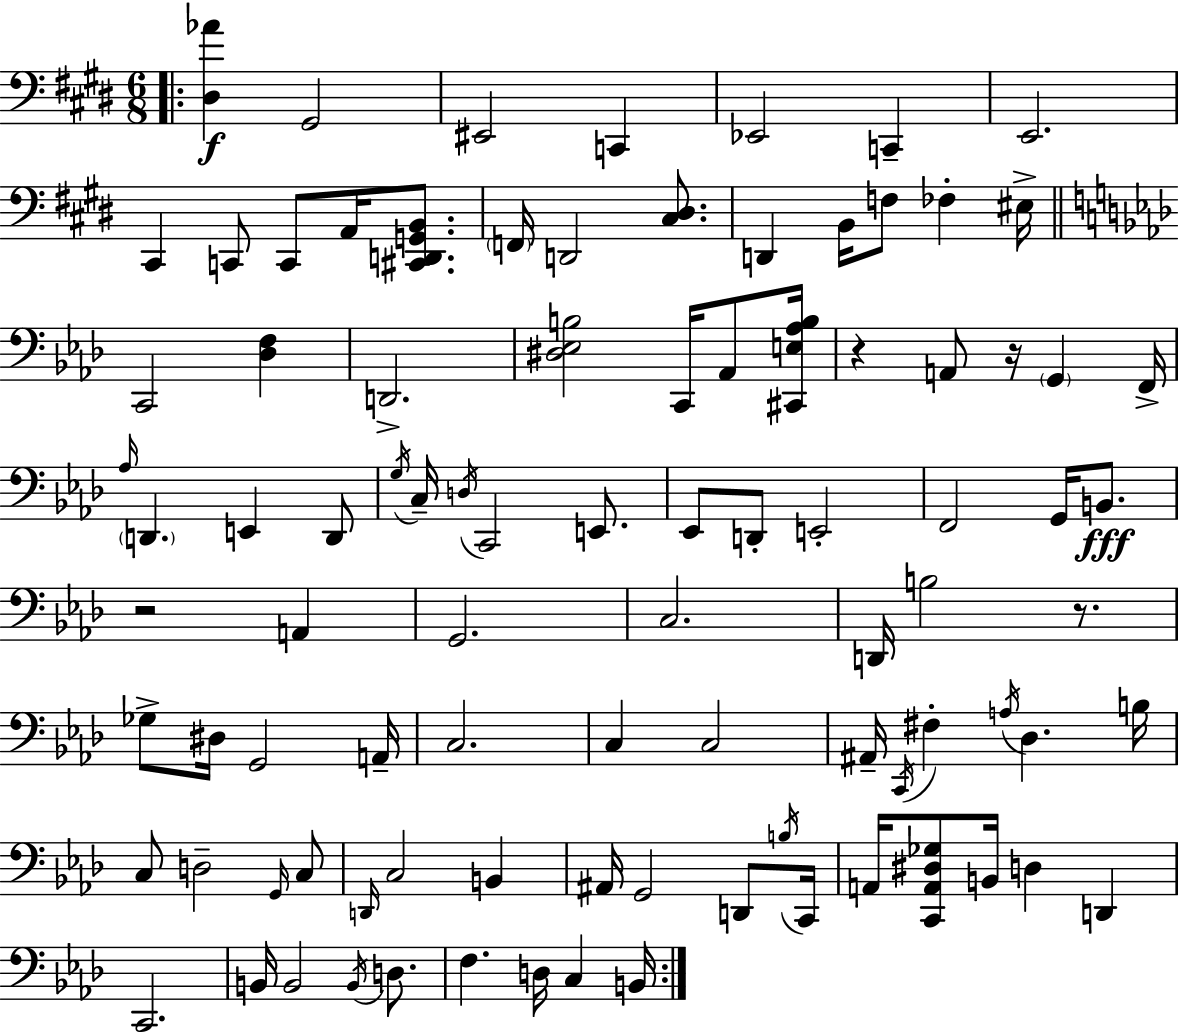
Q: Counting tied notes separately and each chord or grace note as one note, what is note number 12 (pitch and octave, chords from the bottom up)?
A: [C#2,D2,G2,B2]